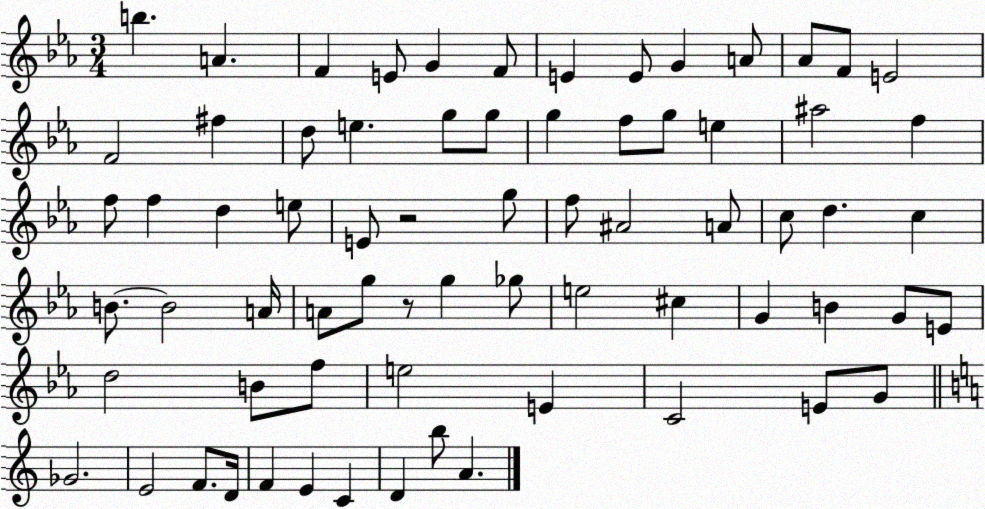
X:1
T:
M:3/4
L:1/8
K:Eb
=b3 =A3 | F2 =E G2 F | =E2 =E G2 =A | A F =E4 |
F4 ^f2 | d =e3 g g | g2 f g =e2 | ^a4 f2 |
f f2 d2 =e | =E z4 g | f ^A4 =A | c d3 c2 |
=B3/2- =B4 =A/2 | =A g z g2 _g | =e4 ^c2 | G2 =B2 G =E |
d4 =B f | =e4 =E2 | C4 =E G ||
K:C
_G6 | E4 F3/2 D/2 | F2 E2 C2 | D2 b A3 |]